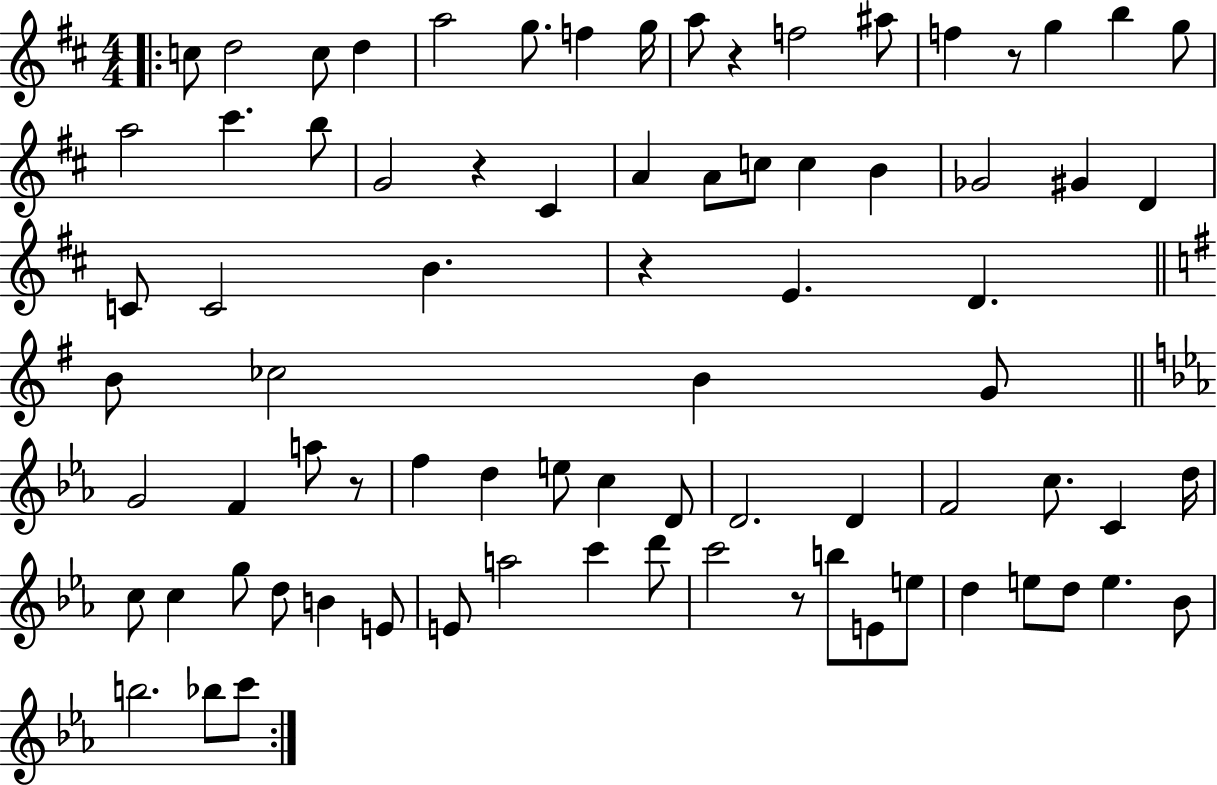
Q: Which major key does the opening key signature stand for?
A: D major